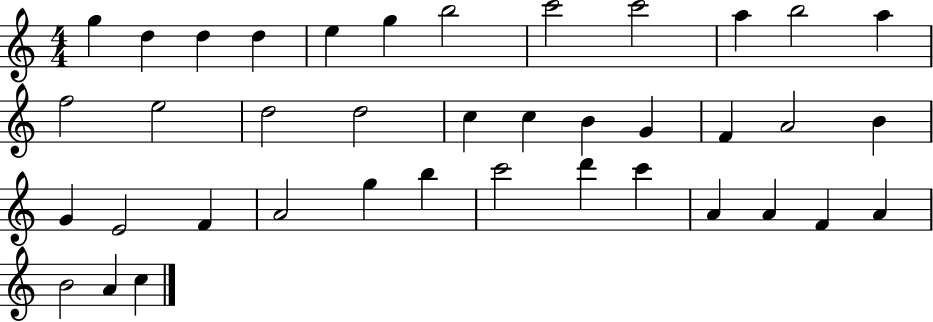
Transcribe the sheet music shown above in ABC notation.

X:1
T:
M:4/4
L:1/8
K:C
g2 d2 d2 d2 | e2 g2 b4 | c'4 c'4 | a2 b4 a2 |
f4 e4 | d4 d4 | c2 c2 B2 G2 | F2 A4 B2 |
G2 E4 F2 | A4 g2 b2 | c'4 d'2 c'2 | A2 A2 F2 A2 |
B4 A2 c2 |]